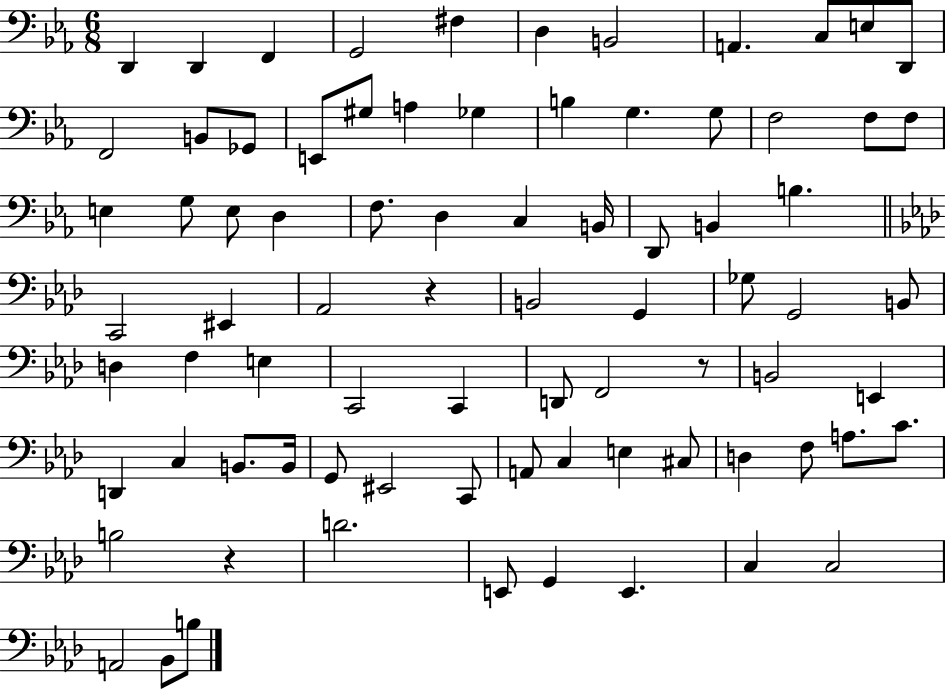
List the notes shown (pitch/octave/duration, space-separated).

D2/q D2/q F2/q G2/h F#3/q D3/q B2/h A2/q. C3/e E3/e D2/e F2/h B2/e Gb2/e E2/e G#3/e A3/q Gb3/q B3/q G3/q. G3/e F3/h F3/e F3/e E3/q G3/e E3/e D3/q F3/e. D3/q C3/q B2/s D2/e B2/q B3/q. C2/h E#2/q Ab2/h R/q B2/h G2/q Gb3/e G2/h B2/e D3/q F3/q E3/q C2/h C2/q D2/e F2/h R/e B2/h E2/q D2/q C3/q B2/e. B2/s G2/e E#2/h C2/e A2/e C3/q E3/q C#3/e D3/q F3/e A3/e. C4/e. B3/h R/q D4/h. E2/e G2/q E2/q. C3/q C3/h A2/h Bb2/e B3/e